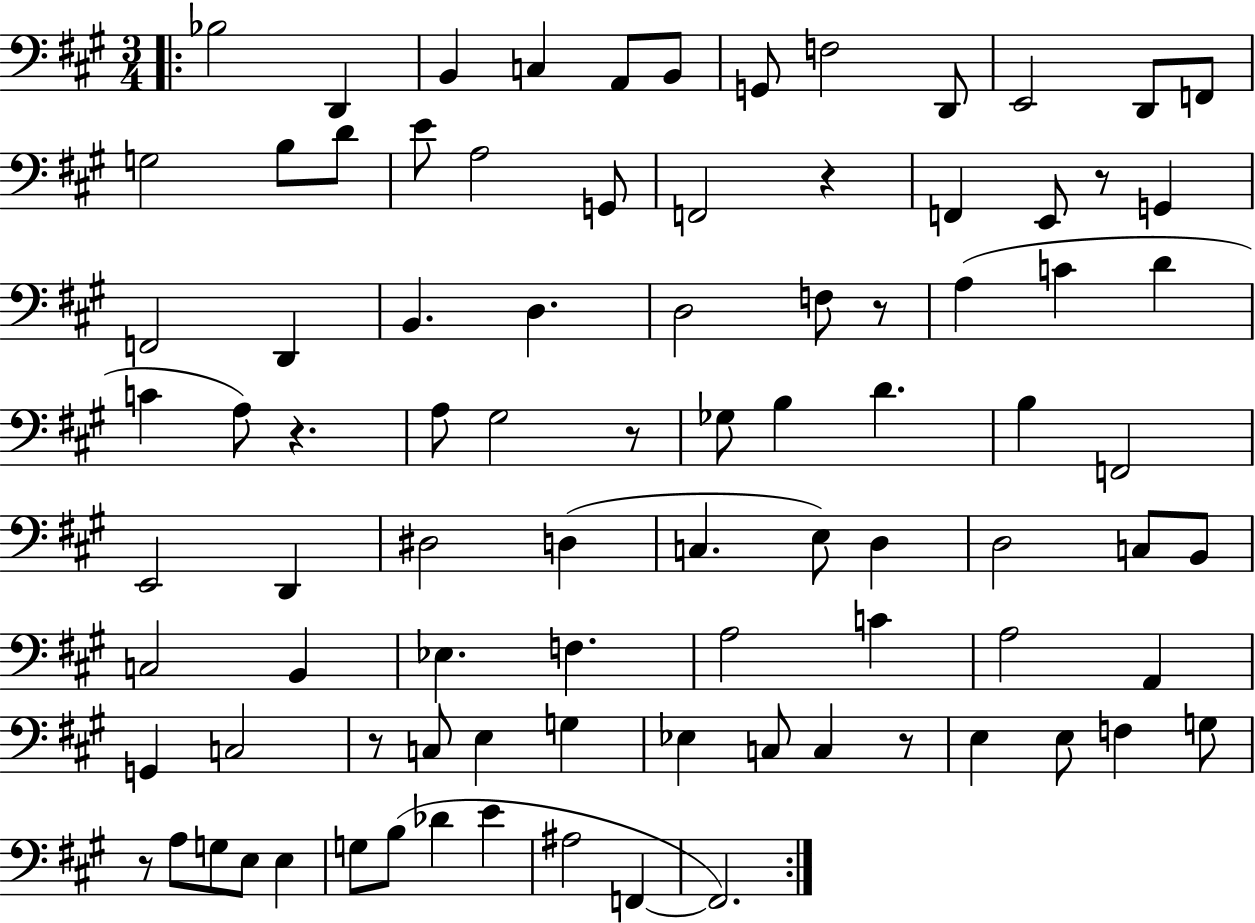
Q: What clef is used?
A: bass